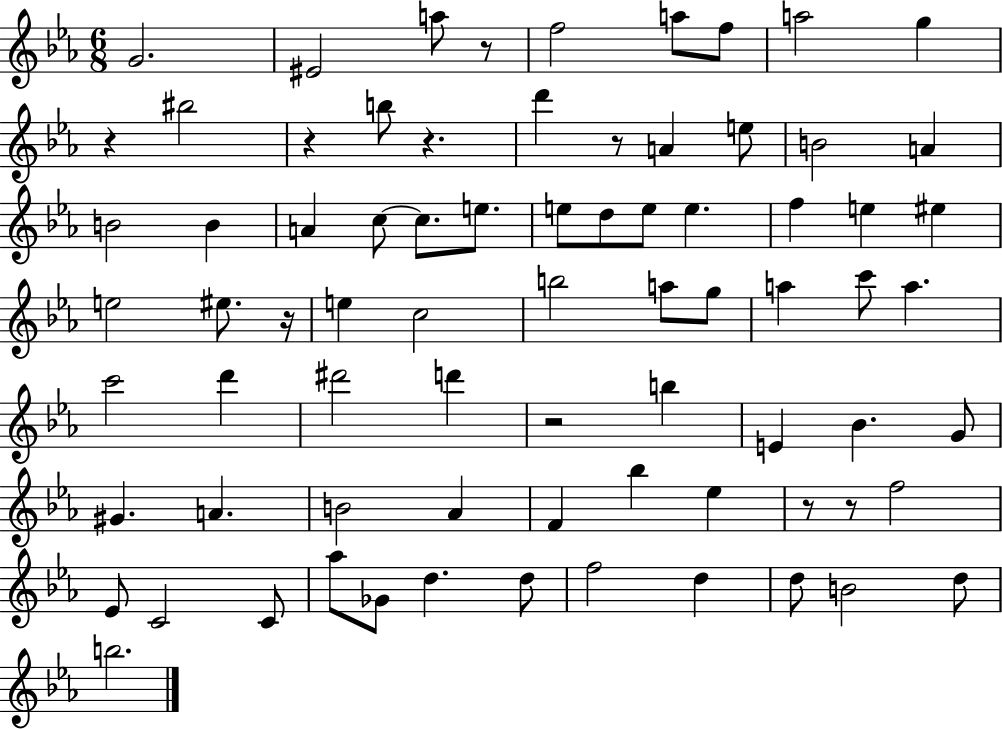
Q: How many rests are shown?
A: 9